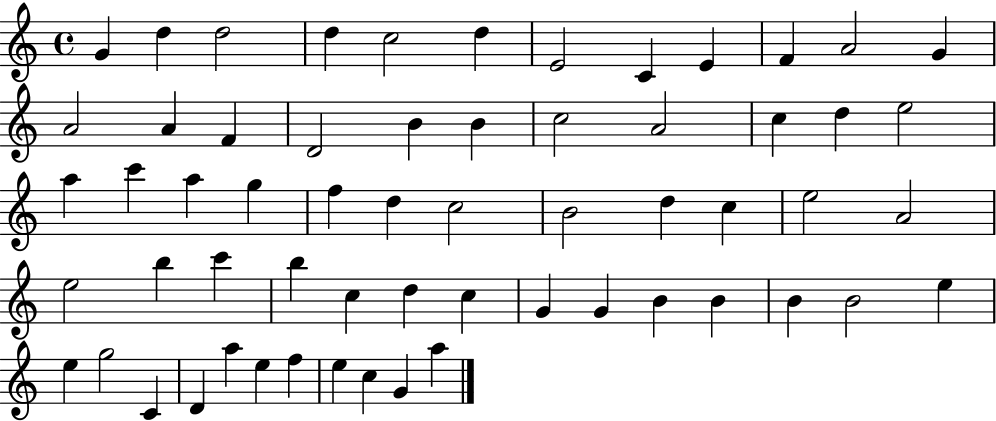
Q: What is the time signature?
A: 4/4